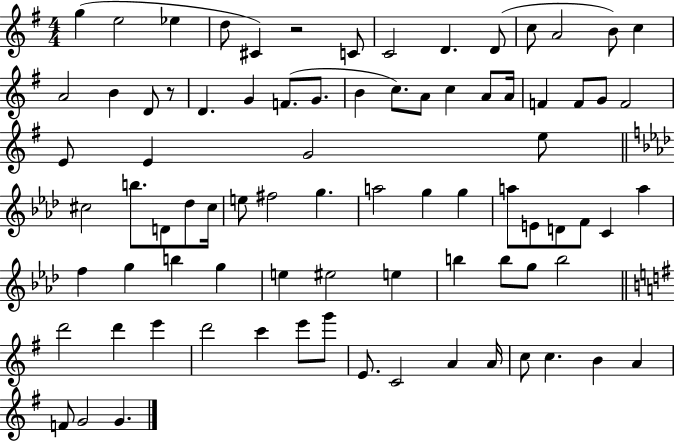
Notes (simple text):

G5/q E5/h Eb5/q D5/e C#4/q R/h C4/e C4/h D4/q. D4/e C5/e A4/h B4/e C5/q A4/h B4/q D4/e R/e D4/q. G4/q F4/e. G4/e. B4/q C5/e. A4/e C5/q A4/e A4/s F4/q F4/e G4/e F4/h E4/e E4/q G4/h E5/e C#5/h B5/e. D4/e Db5/e C#5/s E5/e F#5/h G5/q. A5/h G5/q G5/q A5/e E4/e D4/e F4/e C4/q A5/q F5/q G5/q B5/q G5/q E5/q E#5/h E5/q B5/q B5/e G5/e B5/h D6/h D6/q E6/q D6/h C6/q E6/e G6/e E4/e. C4/h A4/q A4/s C5/e C5/q. B4/q A4/q F4/e G4/h G4/q.